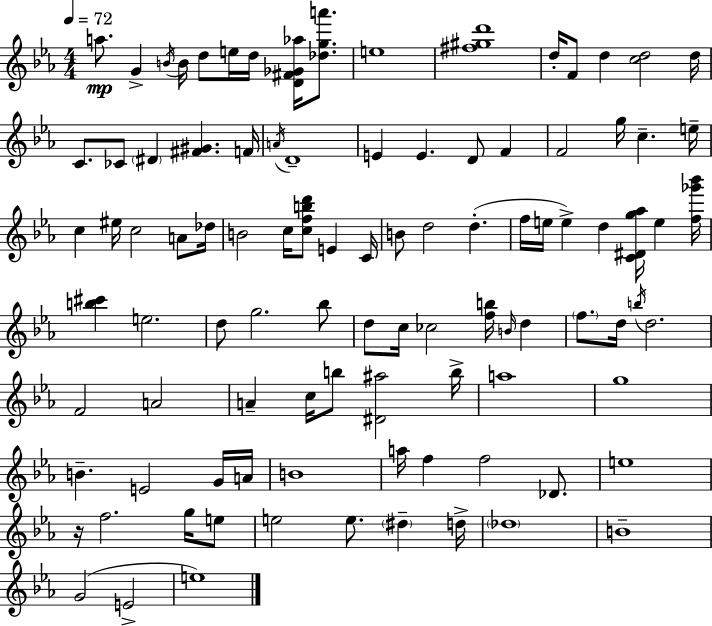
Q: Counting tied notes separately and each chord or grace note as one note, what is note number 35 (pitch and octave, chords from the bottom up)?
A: A4